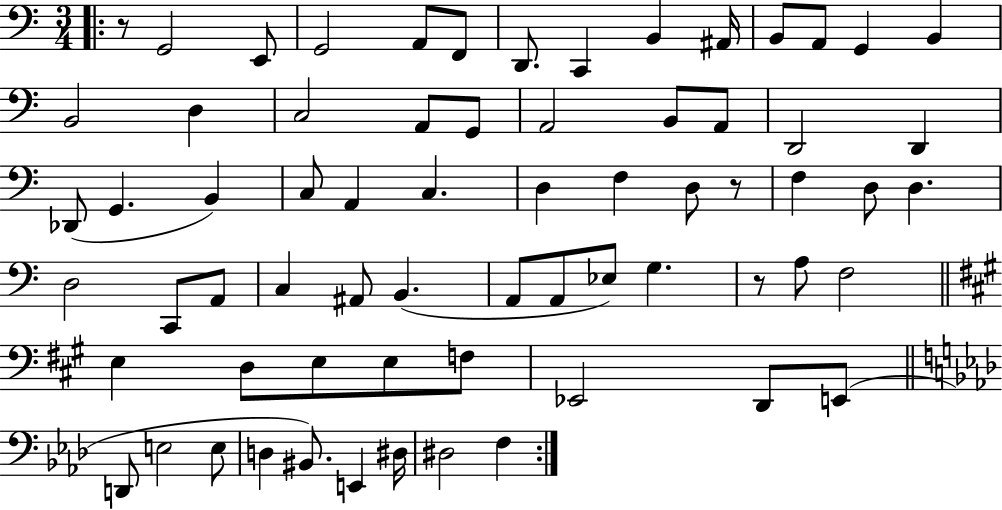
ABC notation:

X:1
T:
M:3/4
L:1/8
K:C clef=bass
|: z G,,4 E,, | G,,4 A,, F,, | D,,3/2 C,,2 B,,2 ^A,,/2 | B,, A,, G,,2 B,,2 |
B,,4 D,2 | C,4 A,, G,, | A,,4 B,, A,, | D,,4 D,,2 |
(_D,, G,,3 B,,2) | C, A,,2 C,3 | D,2 F,2 D, z | F,2 D, D,3 |
D,4 C,, A,, | C,2 ^A,, (B,,3 | A,, A,, _E,) G,3 | z A, F,4 ||
K:A clef=bass
E,2 D, E, E, =F, | _E,,4 D,, (=E,, ||
K:Fm clef=bass
=D,, =E,4 =E, | =D,2 ^B,,3/2) =E,,2 ^D,/2 | ^D,4 F,2 :|